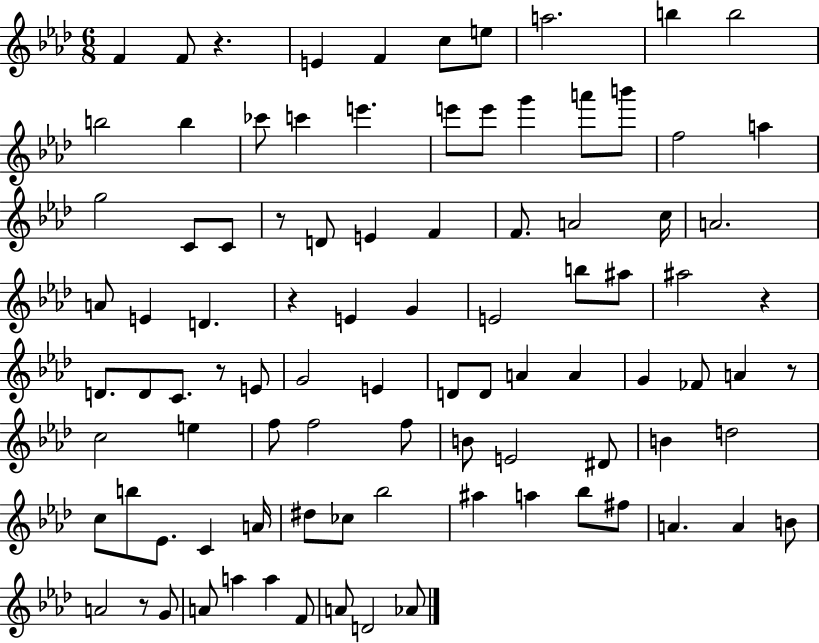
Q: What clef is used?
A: treble